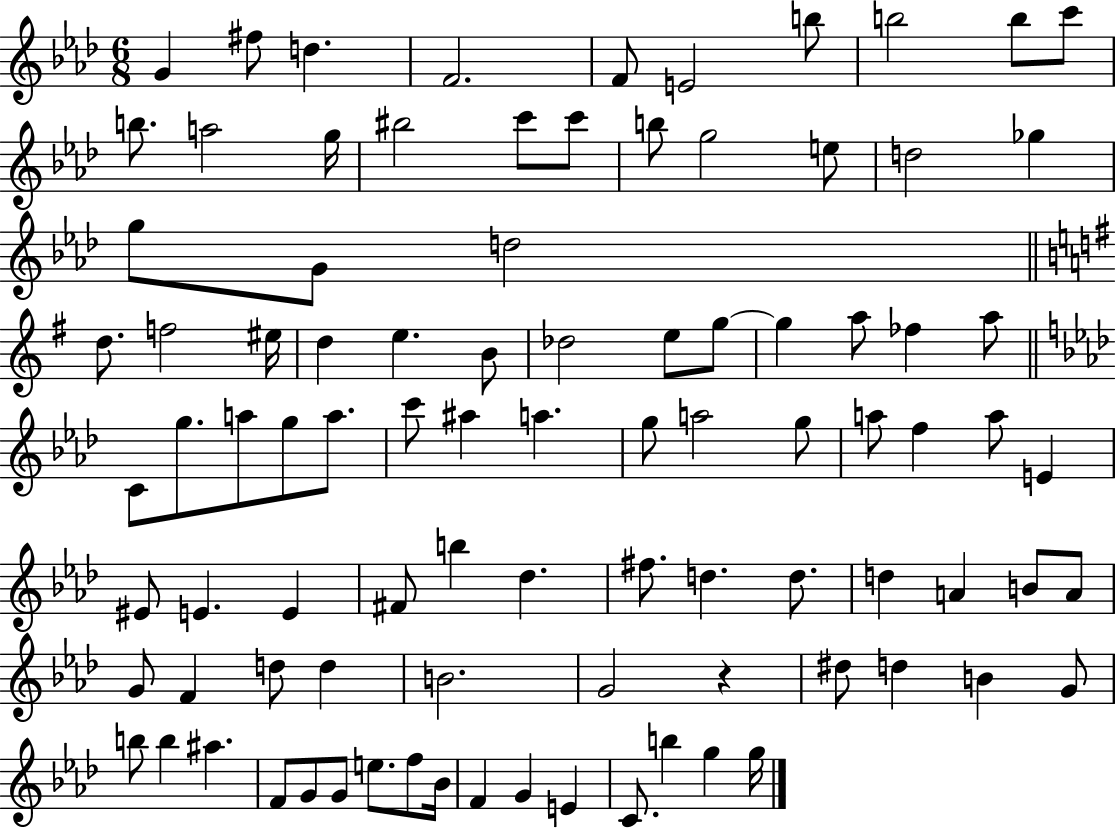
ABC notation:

X:1
T:
M:6/8
L:1/8
K:Ab
G2 ^f =d3 | F6 | F =E4 =b | =b4 =b c' |
=b3/2 =a4 g/2 | ^b4 c' c' | =b g4 =e | =d4 _g2 |
g G =d4 ||
K:G
d3/2 =f4 ^e/2 | d2 e3 B | _d4 e g- | g2 a _f2 a ||
K:Ab
C g3/2 =a g =a3/2 | c' ^a2 =a3 | g =a4 g | =a f2 =a =E2 |
^E =E3 =E2 | ^F =b2 d3 | ^f3/2 =d3 =d3/2 | =d2 =A2 =B =A |
G F2 =d =d2 | =B6 | G4 z2 | ^d =d2 =B2 G |
=b =b2 ^a3 | F G G =e3/2 f B/2 | F2 G2 =E2 | C3/2 =b2 g2 g/2 |]